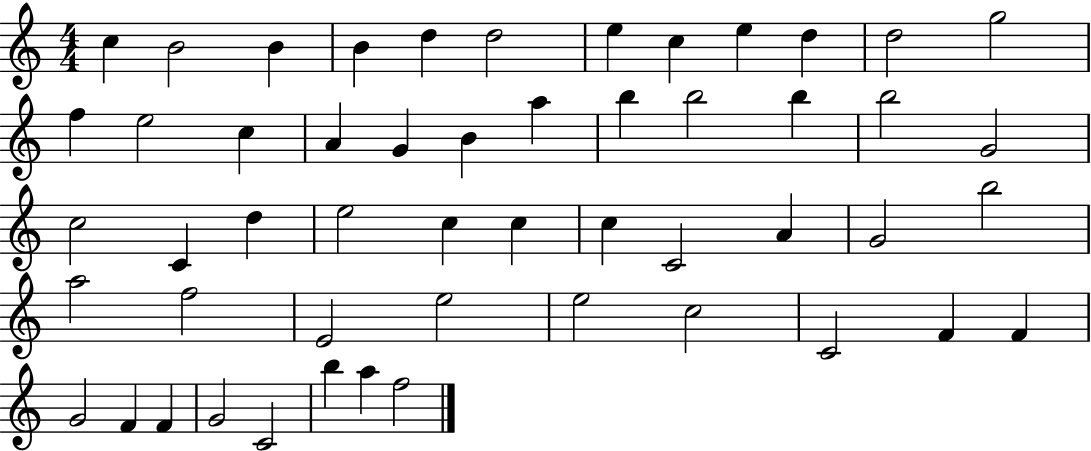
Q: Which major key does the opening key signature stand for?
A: C major